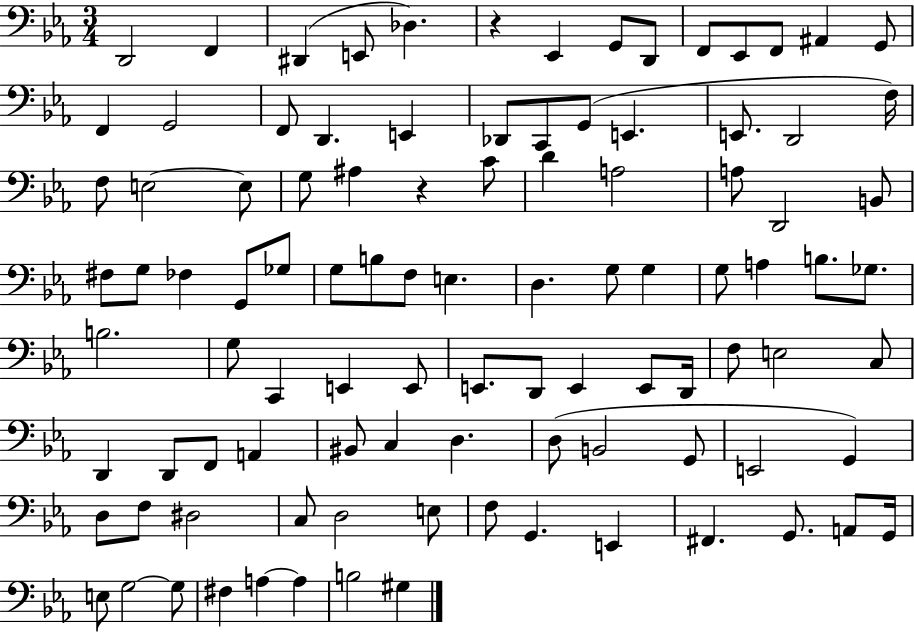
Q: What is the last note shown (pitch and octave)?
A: G#3